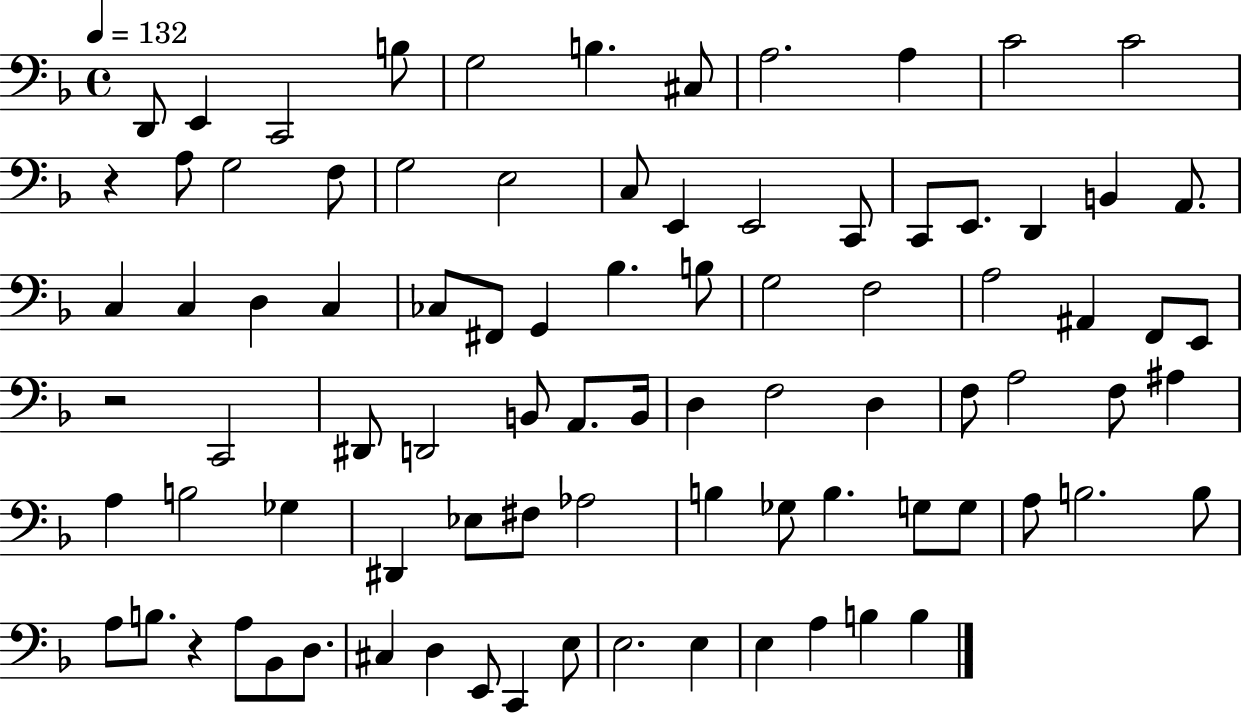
{
  \clef bass
  \time 4/4
  \defaultTimeSignature
  \key f \major
  \tempo 4 = 132
  d,8 e,4 c,2 b8 | g2 b4. cis8 | a2. a4 | c'2 c'2 | \break r4 a8 g2 f8 | g2 e2 | c8 e,4 e,2 c,8 | c,8 e,8. d,4 b,4 a,8. | \break c4 c4 d4 c4 | ces8 fis,8 g,4 bes4. b8 | g2 f2 | a2 ais,4 f,8 e,8 | \break r2 c,2 | dis,8 d,2 b,8 a,8. b,16 | d4 f2 d4 | f8 a2 f8 ais4 | \break a4 b2 ges4 | dis,4 ees8 fis8 aes2 | b4 ges8 b4. g8 g8 | a8 b2. b8 | \break a8 b8. r4 a8 bes,8 d8. | cis4 d4 e,8 c,4 e8 | e2. e4 | e4 a4 b4 b4 | \break \bar "|."
}